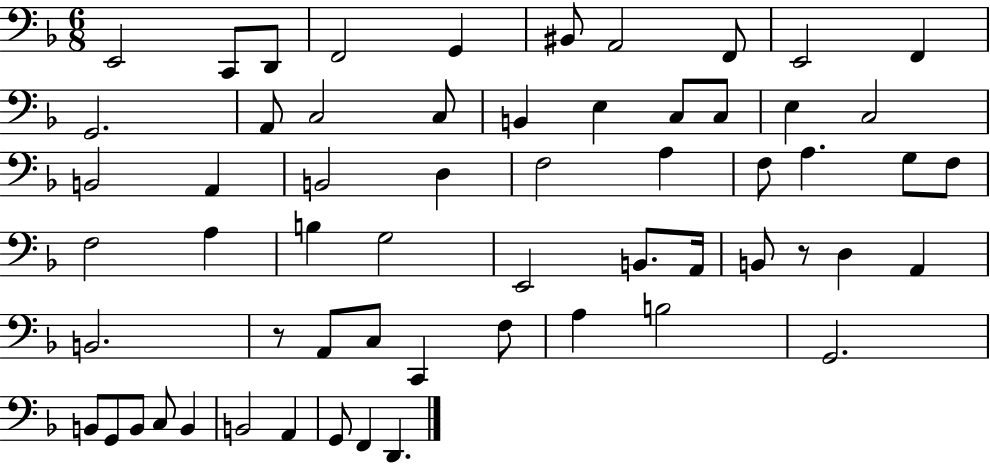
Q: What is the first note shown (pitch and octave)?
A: E2